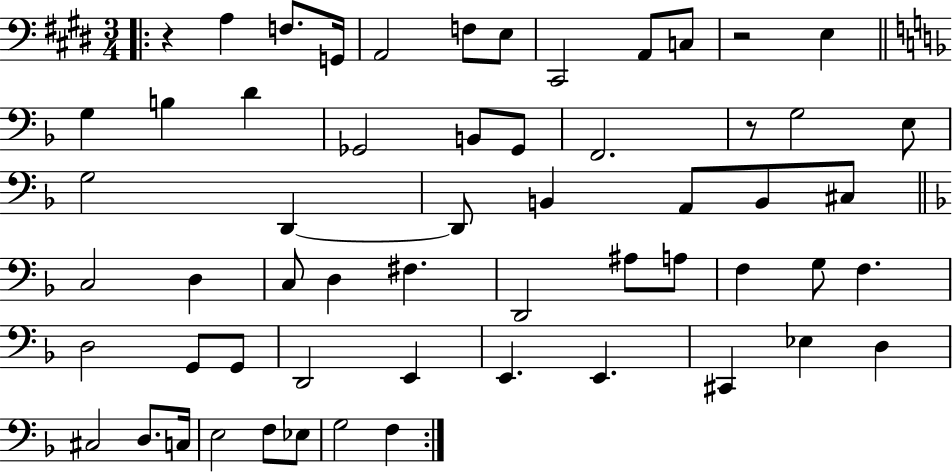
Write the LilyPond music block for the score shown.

{
  \clef bass
  \numericTimeSignature
  \time 3/4
  \key e \major
  \repeat volta 2 { \bar ".|:" r4 a4 f8. g,16 | a,2 f8 e8 | cis,2 a,8 c8 | r2 e4 | \break \bar "||" \break \key f \major g4 b4 d'4 | ges,2 b,8 ges,8 | f,2. | r8 g2 e8 | \break g2 d,4~ | d,8 b,4 a,8 b,8 cis8 | \bar "||" \break \key f \major c2 d4 | c8 d4 fis4. | d,2 ais8 a8 | f4 g8 f4. | \break d2 g,8 g,8 | d,2 e,4 | e,4. e,4. | cis,4 ees4 d4 | \break cis2 d8. c16 | e2 f8 ees8 | g2 f4 | }
}